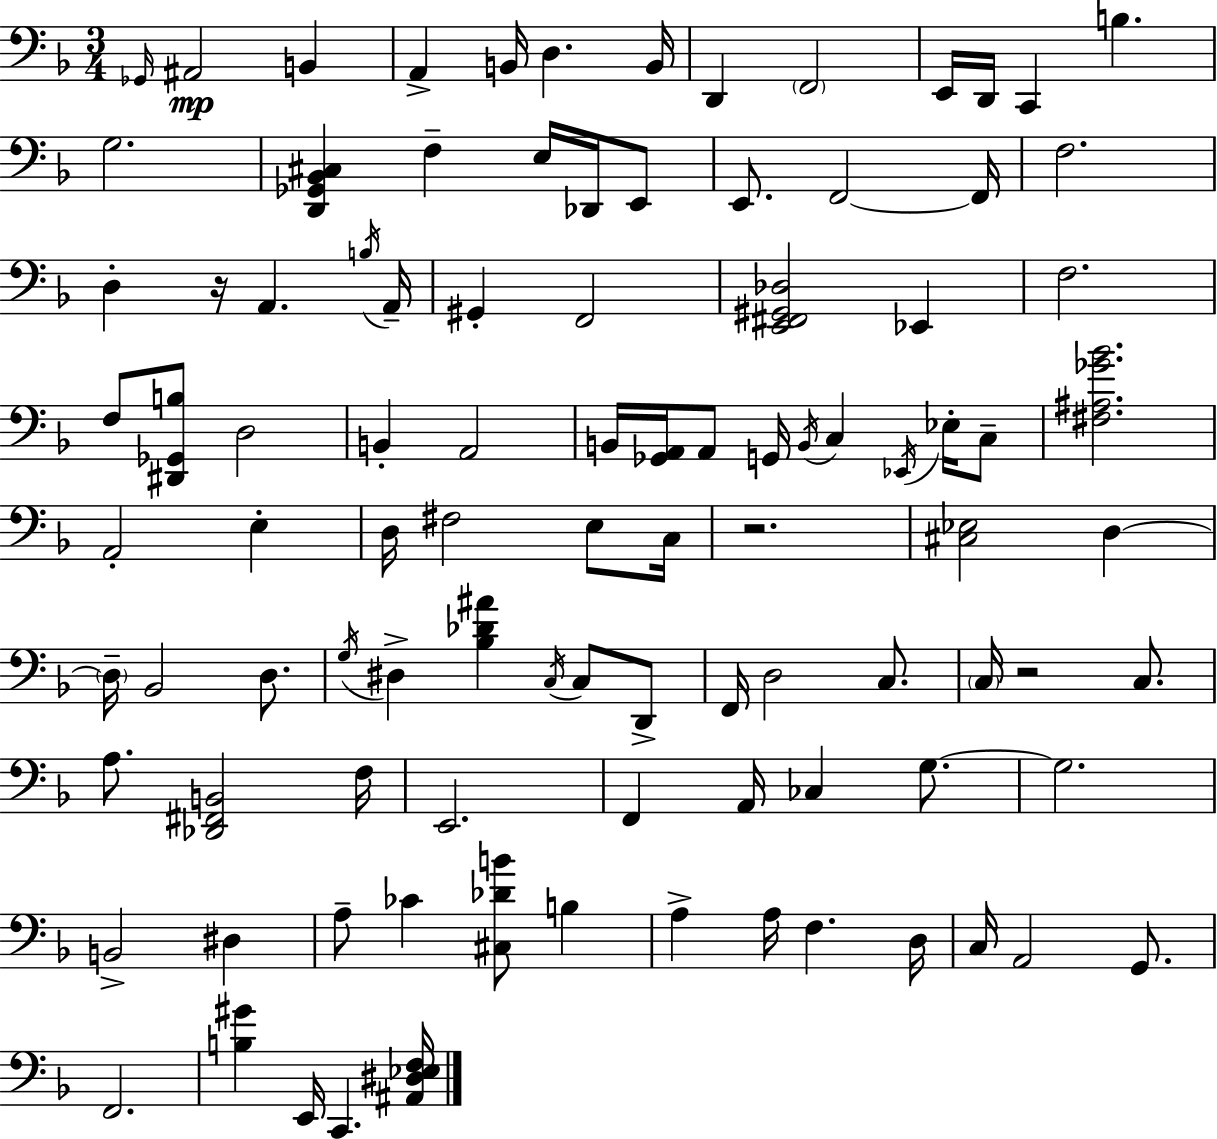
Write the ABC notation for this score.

X:1
T:
M:3/4
L:1/8
K:F clef=bass
{_G,,/2} !mp!^A,,4 =B,,2 | !accent!A,,2 =B,,/2 D,3 =B,,/2 | D,,2 F,,4 | E,,/2 D,,/2 C,,2 =B,3 |
G,6 | [D,,_G,,B,,^C,]2 !tenuto!F,2 E,/2 _D,,/2 E,, | E,,3/2 F,,4- F,,/2 | F,6 |
.D,2 z/2 A,,3 {/=B,/2} !tenuto!A,,/2 | .^G,,2 F,,4 | [E,,^F,,^G,,_D,]4 _E,,2 | F,6 |
F, [^D,,_G,,=B,] =D,4 | .=B,,2 A,,4 | =B,,/2 [_G,,A,,]/2 A,, =G,,/2 {/=B,,/2} C,2 {/_E,,/2} ._E,/2 !tenuto!C, | [^F,^A,_GB]6 |
.A,,4 .E,2 | D,/2 ^F,4 E, C,/2 | z6 | [^C,_E,]4 D,2- |
!tenuto!D,/2 B,,4 D,3/2 | {/G,/2} !accent!^D,2 [B,_D^A]2 {/C,/2} C, !accent!=D,, | F,,/2 D,4 C,3/2 | C,/2 z4 C,3/2 |
A,3/2 [_D,,^F,,=B,,]4 =F,/2 | E,,6 | F,,2 A,,/2 _C,2 G,3/2- | G,6 |
!accent!=B,,4 ^D,2 | !tenuto!A, _C2 [^C,_D=B] =B,2 | !accent!A,2 A,/2 F,3 D,/2 | C,/2 A,,4 G,,3/2 |
F,,6 | [=B,^G]2 E,,/2 C,,3 [^A,,^D,_E,F,]/2 |]